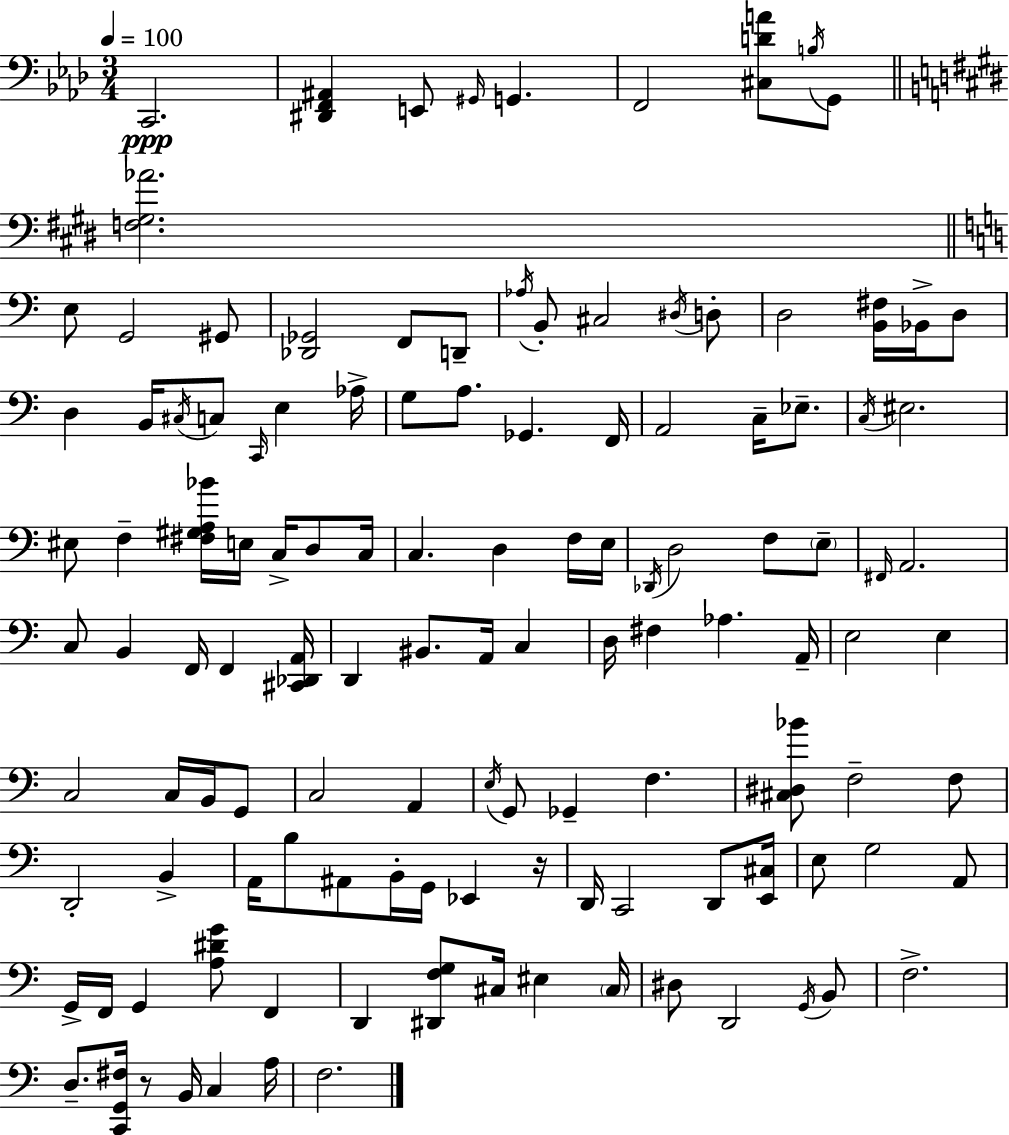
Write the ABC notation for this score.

X:1
T:
M:3/4
L:1/8
Q:1/4=100
K:Ab clef=bass
!ppp!C,,6 | [^D,,F,,^A,,]2 =E,, {^G,,/2} =G,,3 | F,,4 [^C,=D=A] {/=B,/2} G,, ||
K:E clef=bass
[=F,G,_A]6 ||
K:C clef=bass
E, G,,4 ^G,, | [_D,,_G,,]4 F,, !tenuto!=D,, | {/_A,/2} .B,, ^C,4 {/^D,/2} .=D, | D,4 [B,,^F,]/2 !accent!_B,,/2 D, |
D,2 B,,/2 {/^C,/2} =C, {=C,,/2} E,2 !accent!_A,/2 | G, A,3/2 _G,,3 F,,/2 | A,,4 !tenuto!C,/2 !tenuto!_E,3/2 | {/C,/2} ^E,6 |
^E, !tenuto!F,2 [^F,^G,A,_B]/2 =E,/2 !accent!C,/2 D, C,/2 | C,3 D,2 F,/2 E,/2 | {/_D,,/2} =D,4 F, !tenuto!E, | {^F,,/2} A,,6 |
C, B,,2 F,,/2 F,,2 [^C,,_D,,A,,]/2 | D,,2 ^B,,3/2 A,,/2 C,2 | D,/2 ^F,2 _A,3 !tenuto!=A,,/2 | E,4 E,2 |
C,4 C,/2 B,,/2 G,, | C,4 A,,2 | {/E,/2} G,, !tenuto!_G,,2 F,3 | [^C,^D,_B] !tenuto!F,4 F, |
.D,,4 !accent!B,,2 | A,,/2 B, ^A,, .B,,/2 G,,/2 _E,,2 z/2 | D,,/2 C,,4 D,, [E,,^C,]/2 | E, G,4 A,, |
!accent!G,,/2 F,,/2 G,,2 [A,^DG] F,,2 | D,,2 [^D,,F,G,] ^C,/2 ^E,2 ^C,/2 | ^D, =D,,4 {/G,,/2} B,, | !accent!F,6 |
!tenuto!D,3/2 [C,,G,,^F,]/2 z B,,/2 C,2 A,/2 | F,6 |]